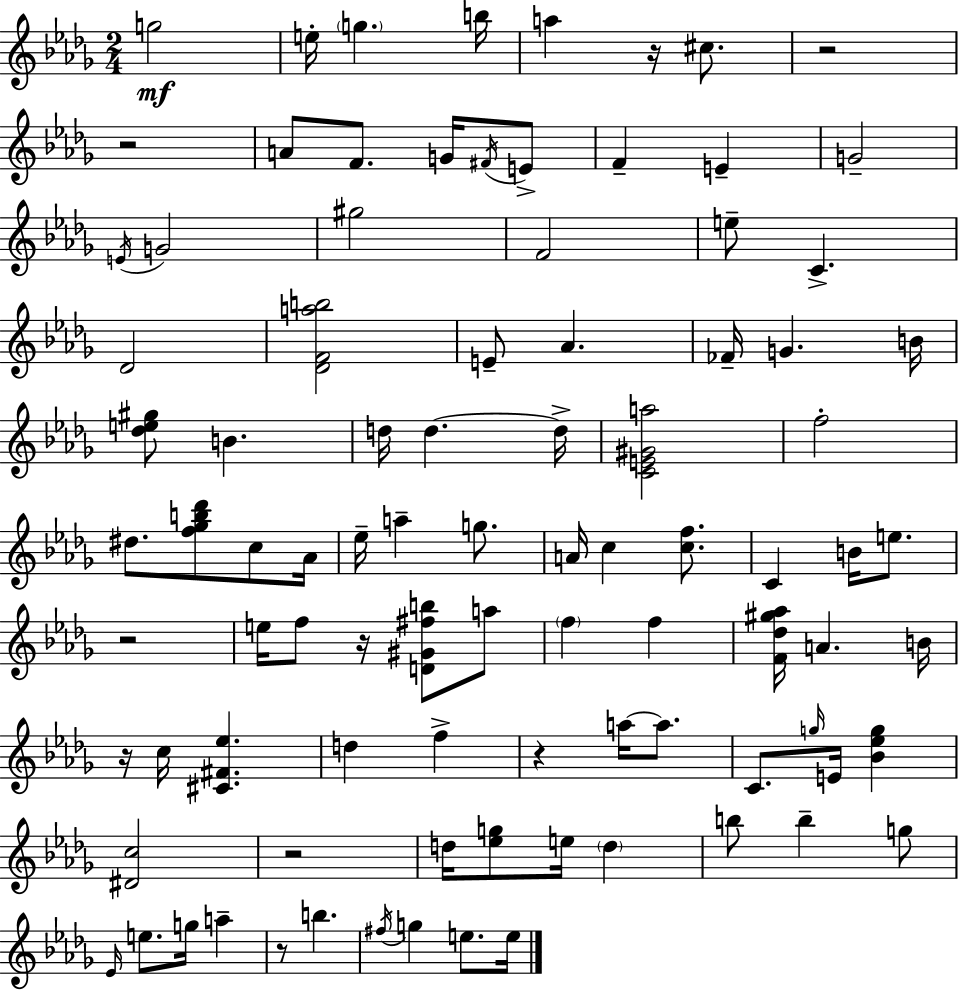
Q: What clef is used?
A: treble